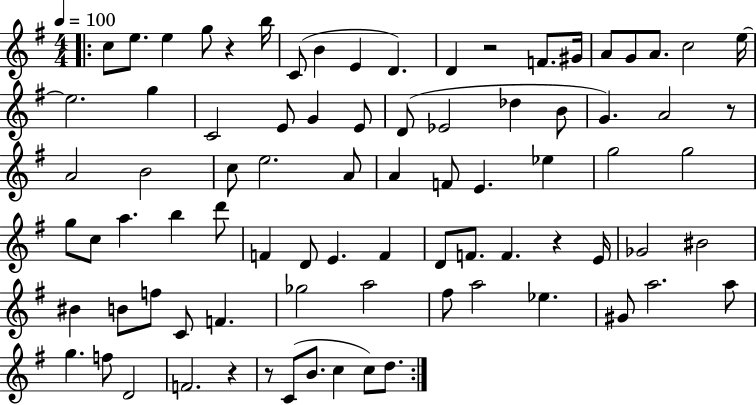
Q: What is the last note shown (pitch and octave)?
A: D5